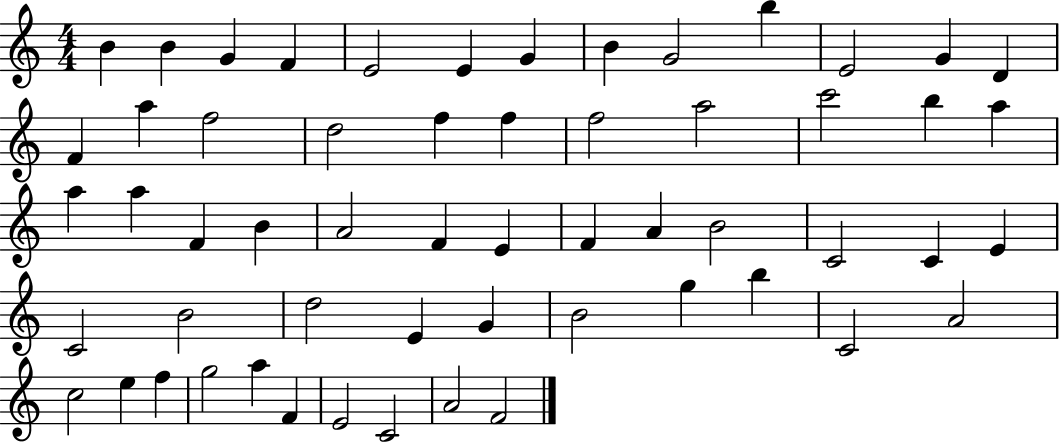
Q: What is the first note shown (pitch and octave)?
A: B4